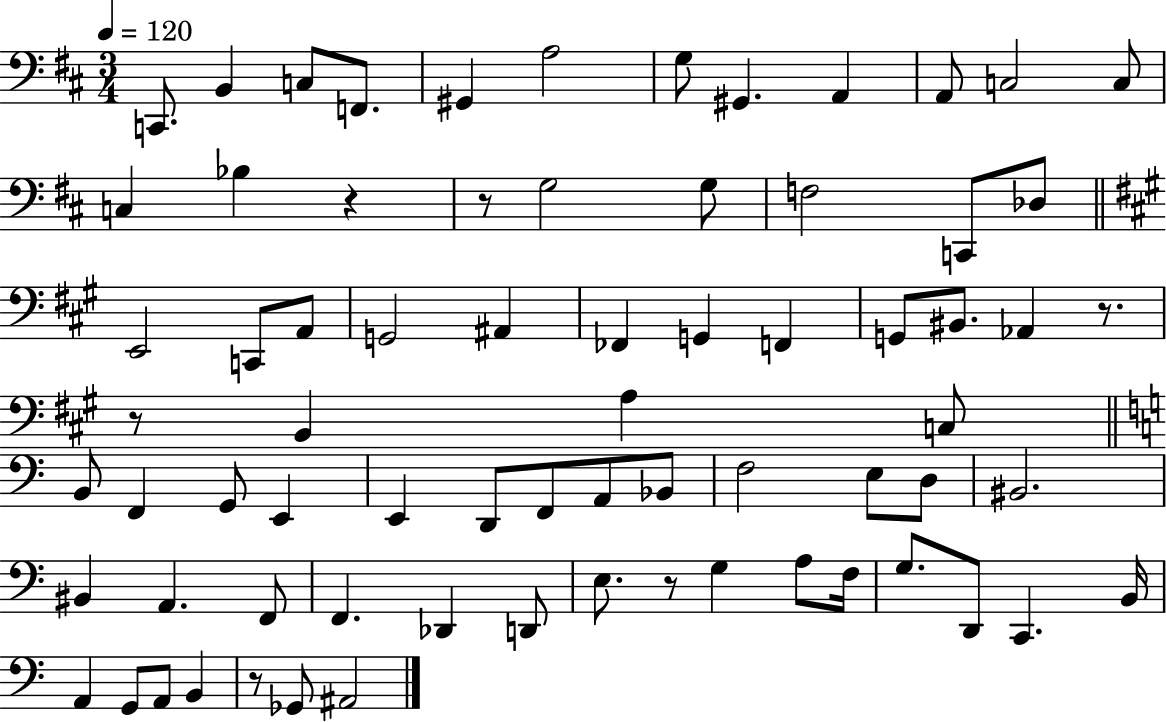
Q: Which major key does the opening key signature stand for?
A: D major